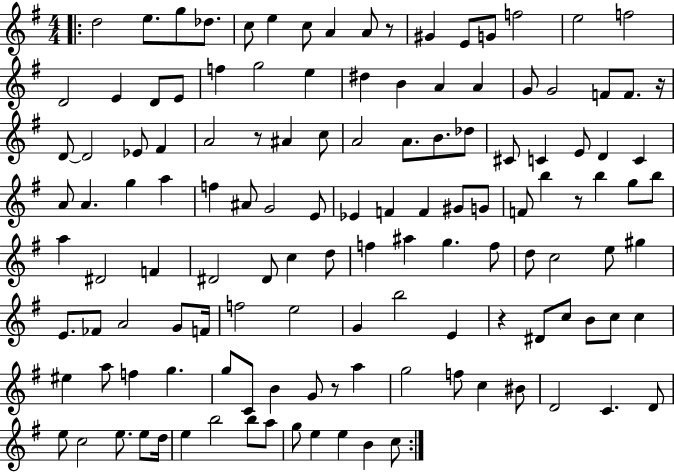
{
  \clef treble
  \numericTimeSignature
  \time 4/4
  \key g \major
  \repeat volta 2 { \bar ".|:" d''2 e''8. g''8 des''8. | c''8 e''4 c''8 a'4 a'8 r8 | gis'4 e'8 g'8 f''2 | e''2 f''2 | \break d'2 e'4 d'8 e'8 | f''4 g''2 e''4 | dis''4 b'4 a'4 a'4 | g'8 g'2 f'8 f'8. r16 | \break d'8~ d'2 ees'8 fis'4 | a'2 r8 ais'4 c''8 | a'2 a'8. b'8. des''8 | cis'8 c'4 e'8 d'4 c'4 | \break a'8 a'4. g''4 a''4 | f''4 ais'8 g'2 e'8 | ees'4 f'4 f'4 gis'8 g'8 | f'8 b''4 r8 b''4 g''8 b''8 | \break a''4 dis'2 f'4 | dis'2 dis'8 c''4 d''8 | f''4 ais''4 g''4. f''8 | d''8 c''2 e''8 gis''4 | \break e'8. fes'8 a'2 g'8 f'16 | f''2 e''2 | g'4 b''2 e'4 | r4 dis'8 c''8 b'8 c''8 c''4 | \break eis''4 a''8 f''4 g''4. | g''8 c'8 b'4 g'8 r8 a''4 | g''2 f''8 c''4 bis'8 | d'2 c'4. d'8 | \break e''8 c''2 e''8. e''8 d''16 | e''4 b''2 b''8 a''8 | g''8 e''4 e''4 b'4 c''8 | }
}